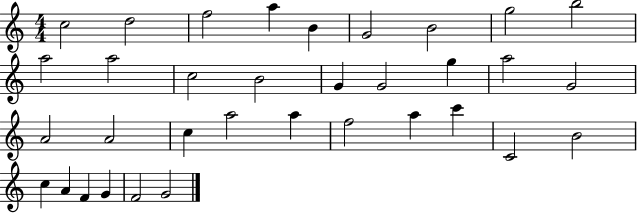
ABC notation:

X:1
T:
M:4/4
L:1/8
K:C
c4 d4 | f4 a2 B2 | G4 B4 | g4 b4 |
a4 a4 | c4 B4 | G2 G4 g2 | a4 G4 |
A4 A4 | c2 a4 a2 | f4 a2 c'2 | C4 B4 |
c2 A2 F2 G2 | F4 G4 |]